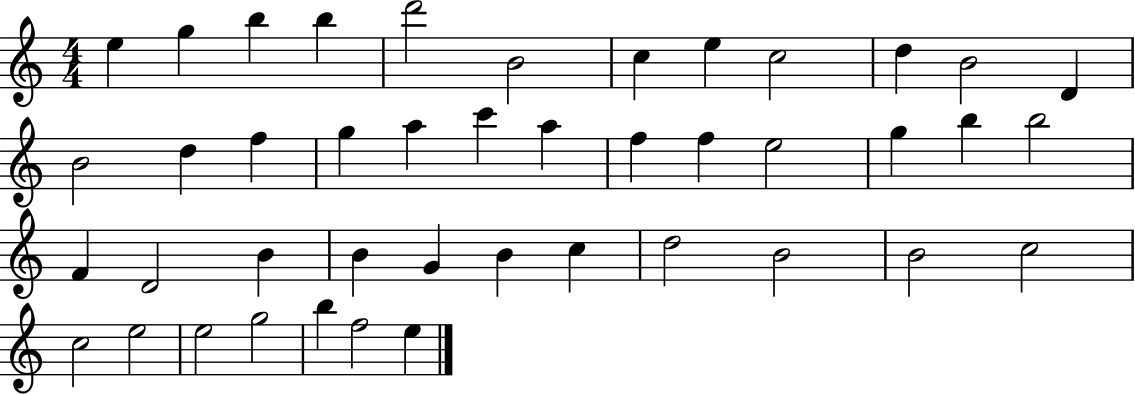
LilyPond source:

{
  \clef treble
  \numericTimeSignature
  \time 4/4
  \key c \major
  e''4 g''4 b''4 b''4 | d'''2 b'2 | c''4 e''4 c''2 | d''4 b'2 d'4 | \break b'2 d''4 f''4 | g''4 a''4 c'''4 a''4 | f''4 f''4 e''2 | g''4 b''4 b''2 | \break f'4 d'2 b'4 | b'4 g'4 b'4 c''4 | d''2 b'2 | b'2 c''2 | \break c''2 e''2 | e''2 g''2 | b''4 f''2 e''4 | \bar "|."
}